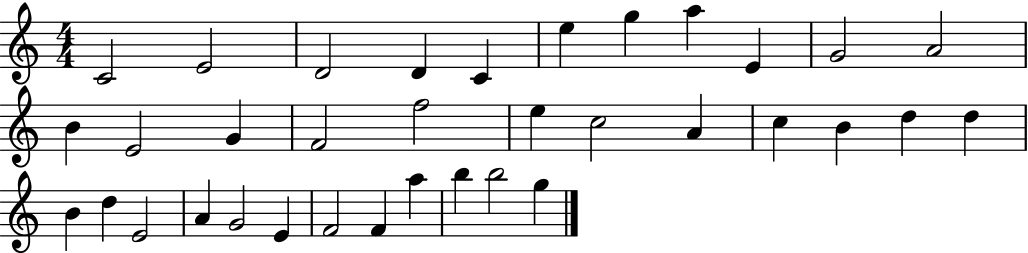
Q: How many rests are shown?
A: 0